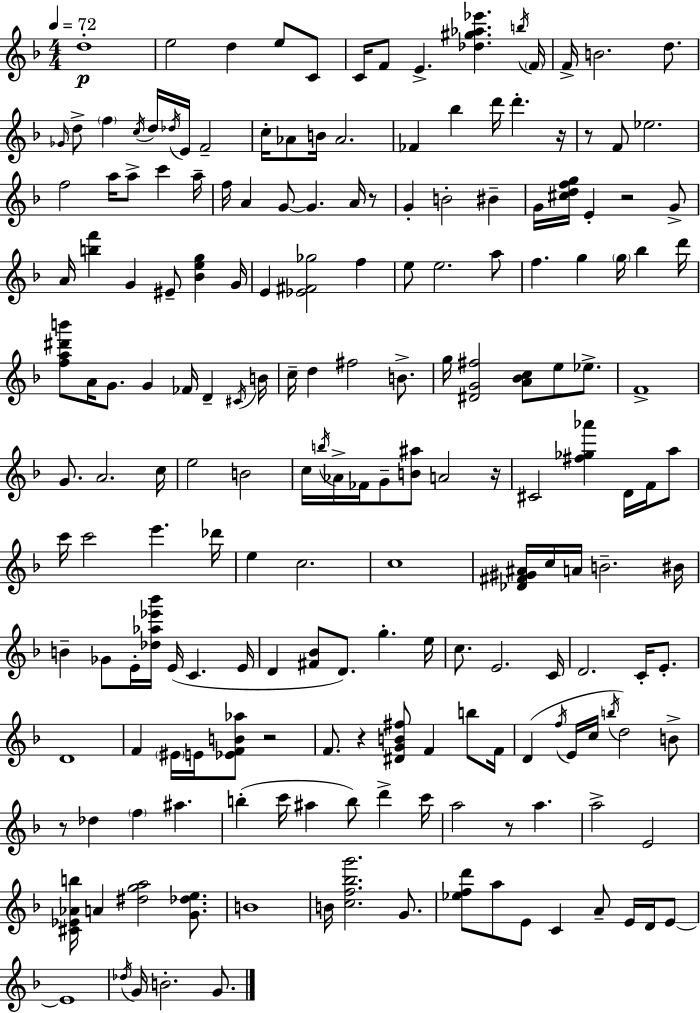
X:1
T:
M:4/4
L:1/8
Q:1/4=72
K:F
!p!.d8 | e4 d2 e C | C/2 F !accent!E3 [_d^g_a_e']3 {/=b/2} F/2 | !accent!F/2 =B6 d3/2 |
{_G/2} !accent!d f2 {/c/2} d/2 {/_d/2} E/2 !tenuto!F4 | .c/2 _A =B/2 _A6 | _F2 b2 d'/2 .d'3 z/2 | z F _e6 |
f4 a/2 !accent!a c'2 !tenuto!a/2 | f/2 A2 G- G3 A/2 z | .G2 .=B4 !tenuto!^B2 | G/2 [^cdfg]/2 .E2 z4 !accent!G |
A/2 [=bf']2 G2 !tenuto!^E [_B=eg]2 G/2 | E2 [_E^F_g]4 =f2 | e e6 a | f3 g2 g/2 b2 d'/2 |
[fa^d'=b'] A/2 G3/2 G2 _F/2 !tenuto!=D2 {/^C/2} =B/2 | !tenuto!c/2 d2 ^f4 !accent!=B3/2 | g/2 [^DG^f]4 [ABc] e !accent!_e3/2 | !accent!F8 |
G3/2 A6 c/2 | e4 =B4 | c/2 {/=b/2} !accent!_A/2 _F/2 !tenuto!G [=B^a] =A4 z/2 | ^C4 [^f_g_a']2 D/2 =F/2 =a |
c'/2 c'4 e'3 _d'/2 | e2 c6 | c8 | [_D^F^G^A]/2 c/2 =A/2 !tenuto!=B6 ^B/2 |
!tenuto!=B2 _G .E/2 [_d_a_e'_b']/2 (=E/2 C3 =E/2 | D2 [^FB] D3/2) .g3 e/2 | c3/2 E6 C/2 | D6 .C/2 .E3/2 |
D8 | F2 ^E/2 =E/2 [_EF=B_a] z4 | F3/2 z2 [^DG=B^f] =F2 =b =F/2 | (D2 {/f/2} E/2 c/2 {/=b/2} d4) !accent!=B |
z _d2 f2 ^a3 | (.=b2 c'/2 ^a2 =b) !accent!d'2 c'/2 | a4 z a3 | !accent!a4 E4 |
[^C_E_A=b]/2 =A2 [^dg=a]4 [G_d=e]3/2 | =B8 | =B/2 [cf_bg']6 G3/2 | [_efd'] a =E C2 !tenuto!A =E/2 D/2 =E- |
E8 | {/_d/2} G/2 .=B6 G3/2 |]